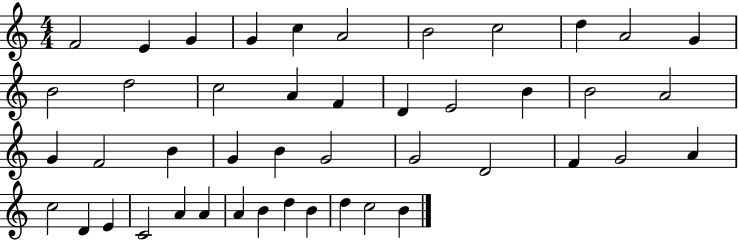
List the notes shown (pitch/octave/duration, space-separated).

F4/h E4/q G4/q G4/q C5/q A4/h B4/h C5/h D5/q A4/h G4/q B4/h D5/h C5/h A4/q F4/q D4/q E4/h B4/q B4/h A4/h G4/q F4/h B4/q G4/q B4/q G4/h G4/h D4/h F4/q G4/h A4/q C5/h D4/q E4/q C4/h A4/q A4/q A4/q B4/q D5/q B4/q D5/q C5/h B4/q